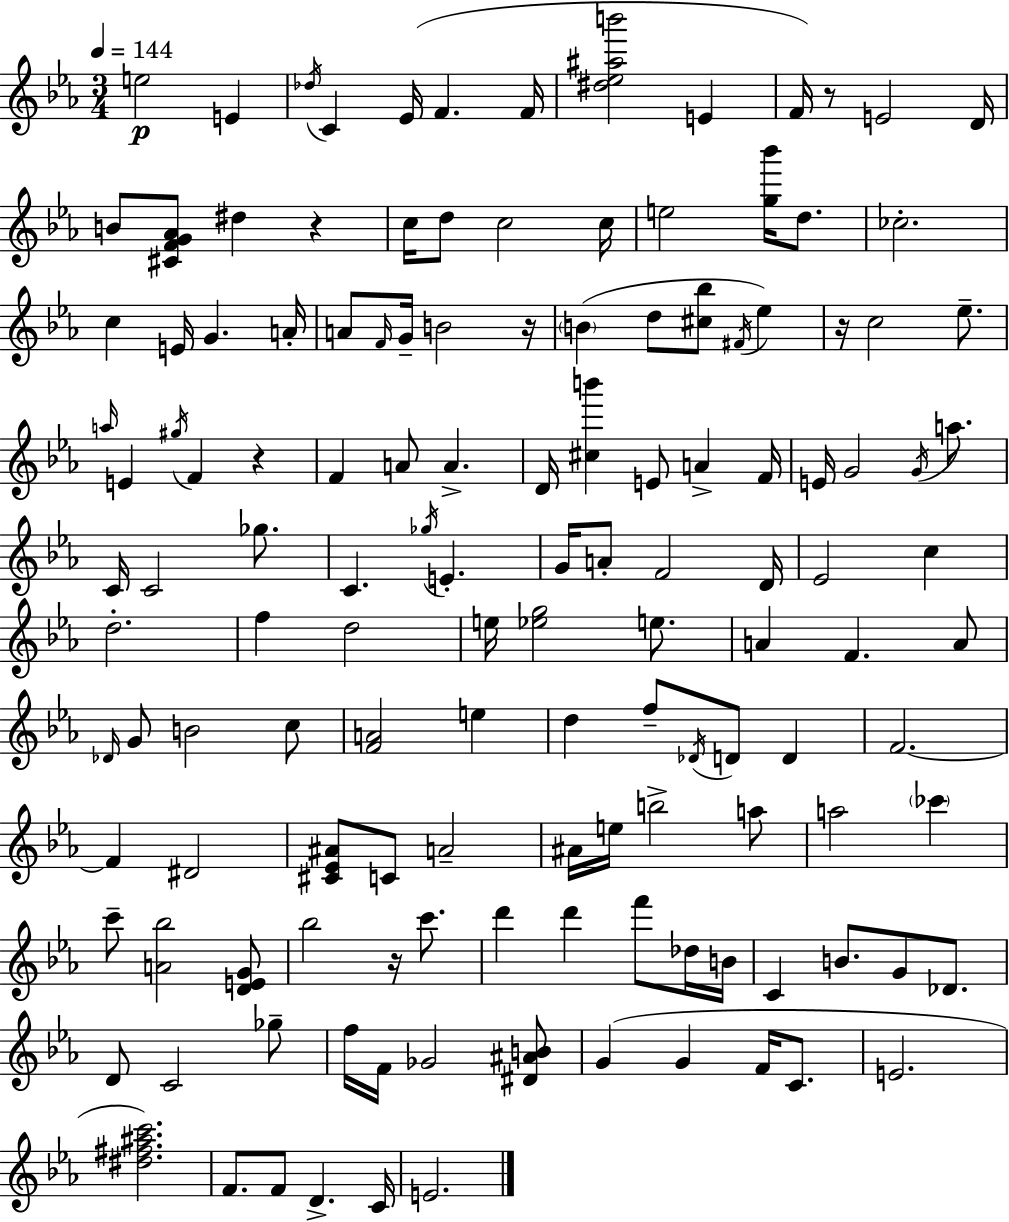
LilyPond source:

{
  \clef treble
  \numericTimeSignature
  \time 3/4
  \key ees \major
  \tempo 4 = 144
  e''2\p e'4 | \acciaccatura { des''16 } c'4 ees'16( f'4. f'16 | <dis'' ees'' ais'' b'''>2 e'4 | f'16) r8 e'2 d'16 | \break b'8 <cis' f' g' aes'>8 dis''4 r4 | c''16 d''8 c''2 c''16 | e''2 <g'' bes'''>16 d''8. | ces''2.-. | \break c''4 e'16 g'4. a'16-. | a'8 \grace { f'16 } g'16-- b'2 r16 | \parenthesize b'4( d''8 <cis'' bes''>8 \acciaccatura { fis'16 } ees''4) | r16 c''2 ees''8.-- | \break \grace { a''16 } e'4 \acciaccatura { gis''16 } f'4 r4 | f'4 a'8 a'4.-> | d'16 <cis'' b'''>4 e'8 a'4-> f'16 | e'16 g'2 \acciaccatura { g'16 } a''8. | \break c'16 c'2 ges''8. | c'4. \acciaccatura { ges''16 } e'4.-. | g'16 a'8-. f'2 d'16 | ees'2 c''4 | \break d''2.-. | f''4 d''2 | e''16 <ees'' g''>2 e''8. | a'4 f'4. a'8 | \break \grace { des'16 } g'8 b'2 c''8 | <f' a'>2 e''4 | d''4 f''8-- \acciaccatura { des'16 } d'8 d'4 | f'2.~ | \break f'4 dis'2 | <cis' ees' ais'>8 c'8 a'2-- | ais'16 e''16 b''2-> a''8 | a''2 \parenthesize ces'''4 | \break c'''8-- <a' bes''>2 <d' e' g'>8 | bes''2 r16 c'''8. | d'''4 d'''4 f'''8 des''16 b'16 | c'4 b'8. g'8 des'8. | \break d'8 c'2 ges''8-- | f''16 f'16 ges'2 <dis' ais' b'>8 | g'4( g'4 f'16 c'8. | e'2. | \break <dis'' fis'' ais'' c'''>2.) | f'8. f'8 d'4.-> c'16 | e'2. | \bar "|."
}